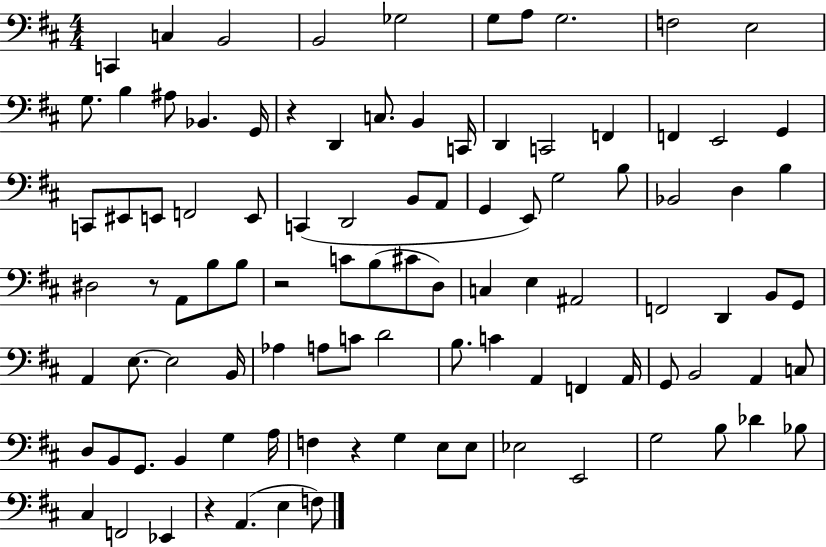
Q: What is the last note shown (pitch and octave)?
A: F3